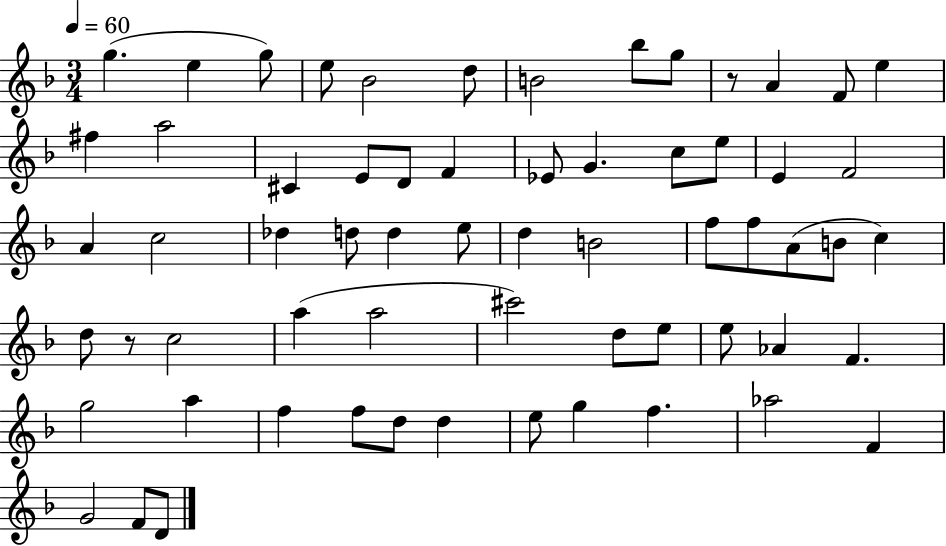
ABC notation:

X:1
T:
M:3/4
L:1/8
Q:1/4=60
K:F
(g3 e2 g) | e B4 d | =B4 _b g | z A2 F e2 |
^f2 a4 | ^C2 E D F2 | _E G3 c =e | E2 F4 |
A2 c4 | _d2 =d =d2 e | d2 =B4 | f f (A =B c2) |
d z c4 | (a2 a4 | ^c'4) d e | e _A2 F3 |
g4 a2 | f2 f d d2 | e g2 f3 | _a4 F2 |
G4 F D |]